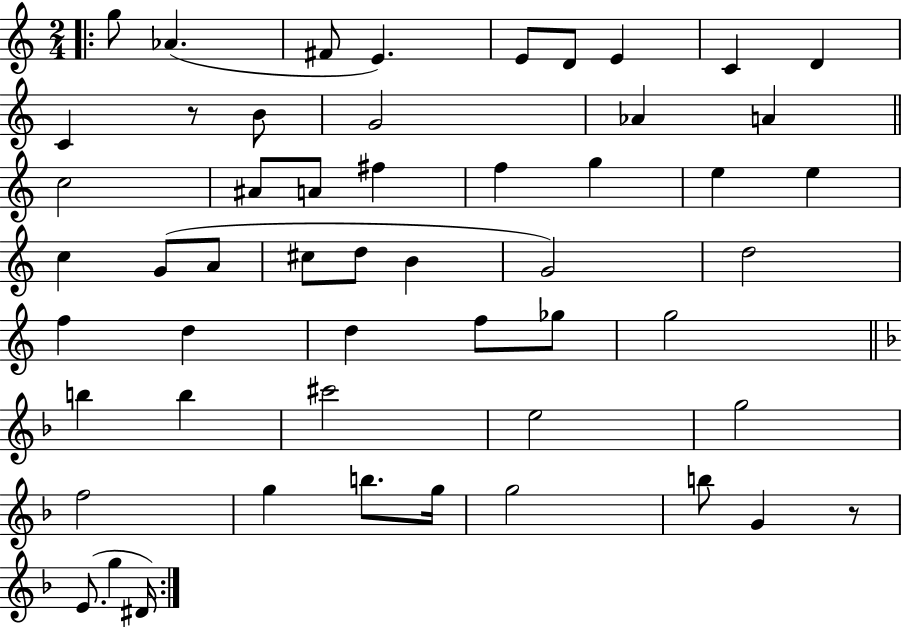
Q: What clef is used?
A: treble